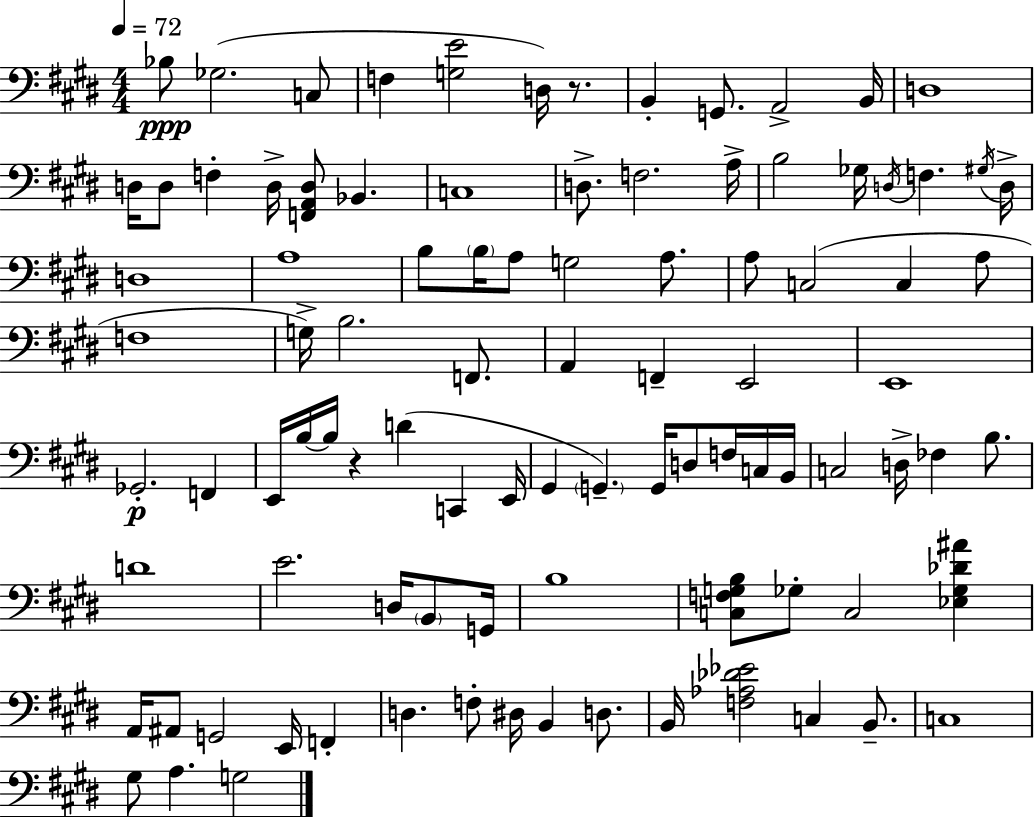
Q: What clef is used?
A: bass